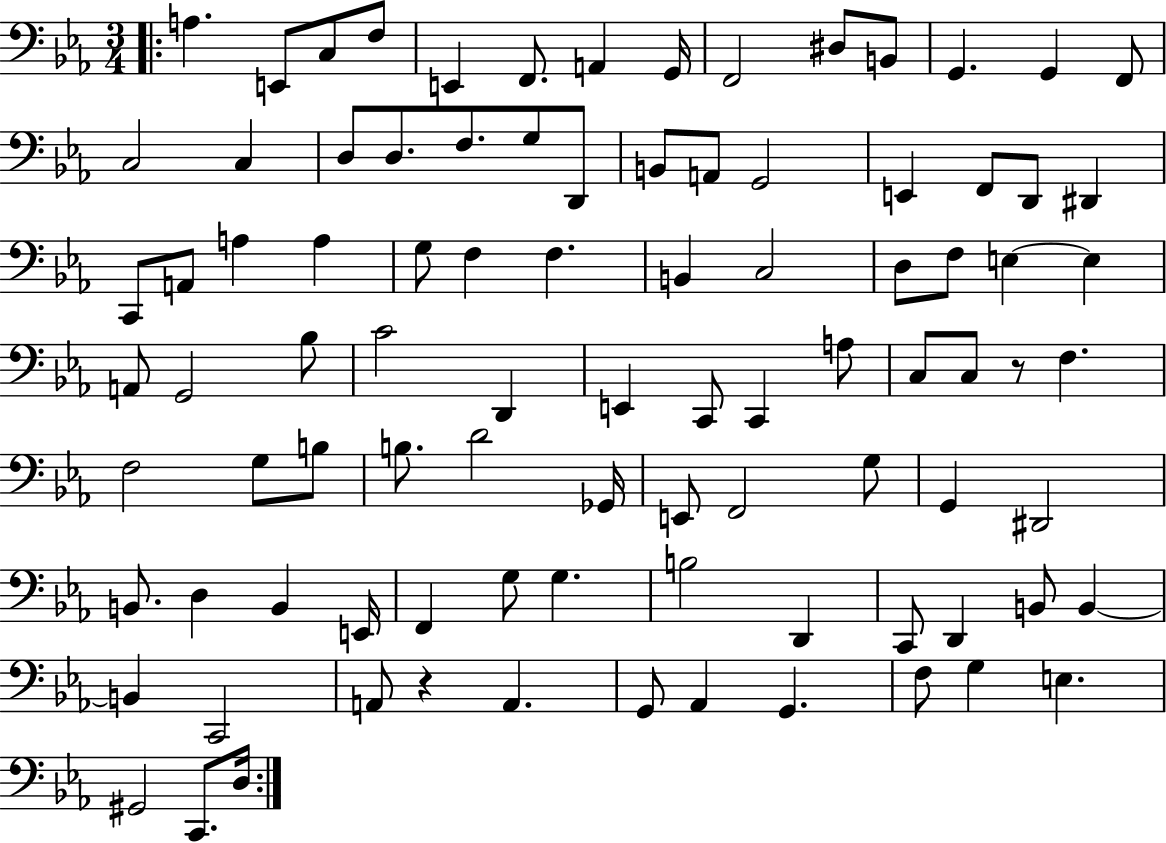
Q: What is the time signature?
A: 3/4